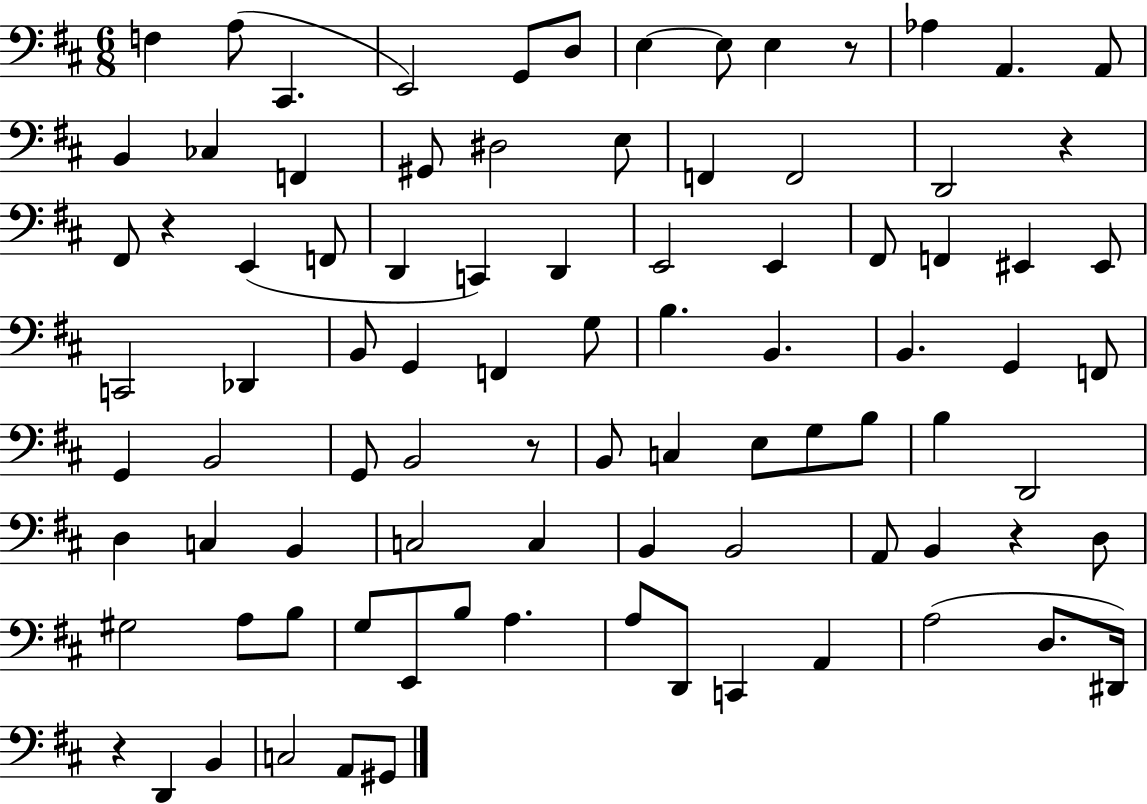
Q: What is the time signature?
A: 6/8